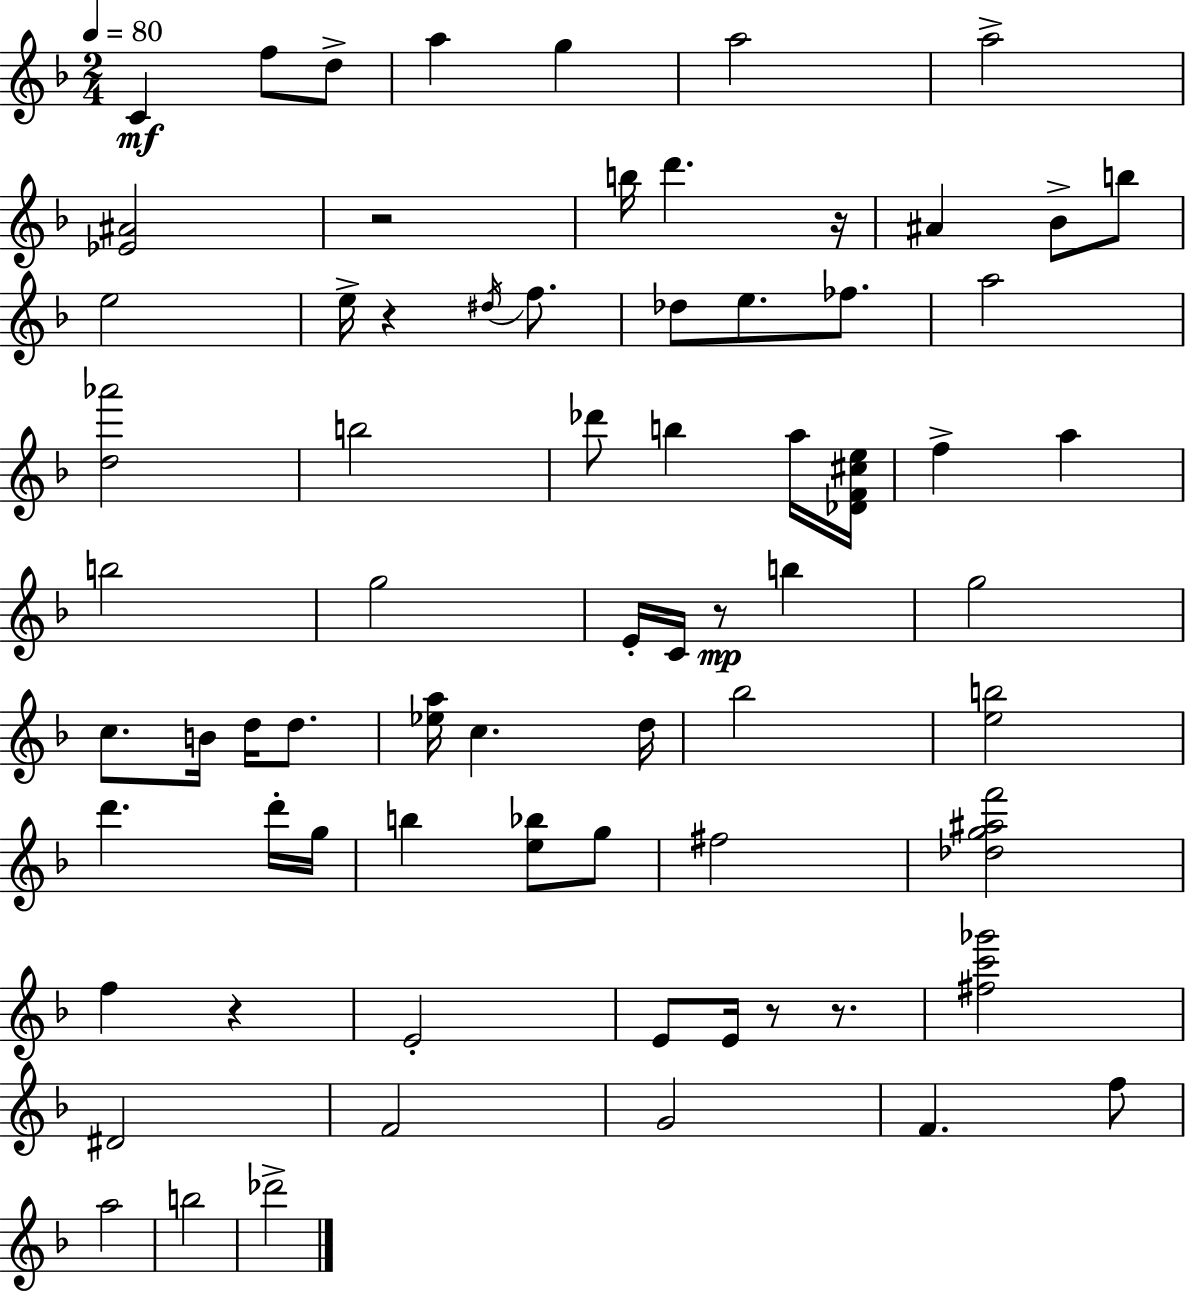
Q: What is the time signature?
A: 2/4